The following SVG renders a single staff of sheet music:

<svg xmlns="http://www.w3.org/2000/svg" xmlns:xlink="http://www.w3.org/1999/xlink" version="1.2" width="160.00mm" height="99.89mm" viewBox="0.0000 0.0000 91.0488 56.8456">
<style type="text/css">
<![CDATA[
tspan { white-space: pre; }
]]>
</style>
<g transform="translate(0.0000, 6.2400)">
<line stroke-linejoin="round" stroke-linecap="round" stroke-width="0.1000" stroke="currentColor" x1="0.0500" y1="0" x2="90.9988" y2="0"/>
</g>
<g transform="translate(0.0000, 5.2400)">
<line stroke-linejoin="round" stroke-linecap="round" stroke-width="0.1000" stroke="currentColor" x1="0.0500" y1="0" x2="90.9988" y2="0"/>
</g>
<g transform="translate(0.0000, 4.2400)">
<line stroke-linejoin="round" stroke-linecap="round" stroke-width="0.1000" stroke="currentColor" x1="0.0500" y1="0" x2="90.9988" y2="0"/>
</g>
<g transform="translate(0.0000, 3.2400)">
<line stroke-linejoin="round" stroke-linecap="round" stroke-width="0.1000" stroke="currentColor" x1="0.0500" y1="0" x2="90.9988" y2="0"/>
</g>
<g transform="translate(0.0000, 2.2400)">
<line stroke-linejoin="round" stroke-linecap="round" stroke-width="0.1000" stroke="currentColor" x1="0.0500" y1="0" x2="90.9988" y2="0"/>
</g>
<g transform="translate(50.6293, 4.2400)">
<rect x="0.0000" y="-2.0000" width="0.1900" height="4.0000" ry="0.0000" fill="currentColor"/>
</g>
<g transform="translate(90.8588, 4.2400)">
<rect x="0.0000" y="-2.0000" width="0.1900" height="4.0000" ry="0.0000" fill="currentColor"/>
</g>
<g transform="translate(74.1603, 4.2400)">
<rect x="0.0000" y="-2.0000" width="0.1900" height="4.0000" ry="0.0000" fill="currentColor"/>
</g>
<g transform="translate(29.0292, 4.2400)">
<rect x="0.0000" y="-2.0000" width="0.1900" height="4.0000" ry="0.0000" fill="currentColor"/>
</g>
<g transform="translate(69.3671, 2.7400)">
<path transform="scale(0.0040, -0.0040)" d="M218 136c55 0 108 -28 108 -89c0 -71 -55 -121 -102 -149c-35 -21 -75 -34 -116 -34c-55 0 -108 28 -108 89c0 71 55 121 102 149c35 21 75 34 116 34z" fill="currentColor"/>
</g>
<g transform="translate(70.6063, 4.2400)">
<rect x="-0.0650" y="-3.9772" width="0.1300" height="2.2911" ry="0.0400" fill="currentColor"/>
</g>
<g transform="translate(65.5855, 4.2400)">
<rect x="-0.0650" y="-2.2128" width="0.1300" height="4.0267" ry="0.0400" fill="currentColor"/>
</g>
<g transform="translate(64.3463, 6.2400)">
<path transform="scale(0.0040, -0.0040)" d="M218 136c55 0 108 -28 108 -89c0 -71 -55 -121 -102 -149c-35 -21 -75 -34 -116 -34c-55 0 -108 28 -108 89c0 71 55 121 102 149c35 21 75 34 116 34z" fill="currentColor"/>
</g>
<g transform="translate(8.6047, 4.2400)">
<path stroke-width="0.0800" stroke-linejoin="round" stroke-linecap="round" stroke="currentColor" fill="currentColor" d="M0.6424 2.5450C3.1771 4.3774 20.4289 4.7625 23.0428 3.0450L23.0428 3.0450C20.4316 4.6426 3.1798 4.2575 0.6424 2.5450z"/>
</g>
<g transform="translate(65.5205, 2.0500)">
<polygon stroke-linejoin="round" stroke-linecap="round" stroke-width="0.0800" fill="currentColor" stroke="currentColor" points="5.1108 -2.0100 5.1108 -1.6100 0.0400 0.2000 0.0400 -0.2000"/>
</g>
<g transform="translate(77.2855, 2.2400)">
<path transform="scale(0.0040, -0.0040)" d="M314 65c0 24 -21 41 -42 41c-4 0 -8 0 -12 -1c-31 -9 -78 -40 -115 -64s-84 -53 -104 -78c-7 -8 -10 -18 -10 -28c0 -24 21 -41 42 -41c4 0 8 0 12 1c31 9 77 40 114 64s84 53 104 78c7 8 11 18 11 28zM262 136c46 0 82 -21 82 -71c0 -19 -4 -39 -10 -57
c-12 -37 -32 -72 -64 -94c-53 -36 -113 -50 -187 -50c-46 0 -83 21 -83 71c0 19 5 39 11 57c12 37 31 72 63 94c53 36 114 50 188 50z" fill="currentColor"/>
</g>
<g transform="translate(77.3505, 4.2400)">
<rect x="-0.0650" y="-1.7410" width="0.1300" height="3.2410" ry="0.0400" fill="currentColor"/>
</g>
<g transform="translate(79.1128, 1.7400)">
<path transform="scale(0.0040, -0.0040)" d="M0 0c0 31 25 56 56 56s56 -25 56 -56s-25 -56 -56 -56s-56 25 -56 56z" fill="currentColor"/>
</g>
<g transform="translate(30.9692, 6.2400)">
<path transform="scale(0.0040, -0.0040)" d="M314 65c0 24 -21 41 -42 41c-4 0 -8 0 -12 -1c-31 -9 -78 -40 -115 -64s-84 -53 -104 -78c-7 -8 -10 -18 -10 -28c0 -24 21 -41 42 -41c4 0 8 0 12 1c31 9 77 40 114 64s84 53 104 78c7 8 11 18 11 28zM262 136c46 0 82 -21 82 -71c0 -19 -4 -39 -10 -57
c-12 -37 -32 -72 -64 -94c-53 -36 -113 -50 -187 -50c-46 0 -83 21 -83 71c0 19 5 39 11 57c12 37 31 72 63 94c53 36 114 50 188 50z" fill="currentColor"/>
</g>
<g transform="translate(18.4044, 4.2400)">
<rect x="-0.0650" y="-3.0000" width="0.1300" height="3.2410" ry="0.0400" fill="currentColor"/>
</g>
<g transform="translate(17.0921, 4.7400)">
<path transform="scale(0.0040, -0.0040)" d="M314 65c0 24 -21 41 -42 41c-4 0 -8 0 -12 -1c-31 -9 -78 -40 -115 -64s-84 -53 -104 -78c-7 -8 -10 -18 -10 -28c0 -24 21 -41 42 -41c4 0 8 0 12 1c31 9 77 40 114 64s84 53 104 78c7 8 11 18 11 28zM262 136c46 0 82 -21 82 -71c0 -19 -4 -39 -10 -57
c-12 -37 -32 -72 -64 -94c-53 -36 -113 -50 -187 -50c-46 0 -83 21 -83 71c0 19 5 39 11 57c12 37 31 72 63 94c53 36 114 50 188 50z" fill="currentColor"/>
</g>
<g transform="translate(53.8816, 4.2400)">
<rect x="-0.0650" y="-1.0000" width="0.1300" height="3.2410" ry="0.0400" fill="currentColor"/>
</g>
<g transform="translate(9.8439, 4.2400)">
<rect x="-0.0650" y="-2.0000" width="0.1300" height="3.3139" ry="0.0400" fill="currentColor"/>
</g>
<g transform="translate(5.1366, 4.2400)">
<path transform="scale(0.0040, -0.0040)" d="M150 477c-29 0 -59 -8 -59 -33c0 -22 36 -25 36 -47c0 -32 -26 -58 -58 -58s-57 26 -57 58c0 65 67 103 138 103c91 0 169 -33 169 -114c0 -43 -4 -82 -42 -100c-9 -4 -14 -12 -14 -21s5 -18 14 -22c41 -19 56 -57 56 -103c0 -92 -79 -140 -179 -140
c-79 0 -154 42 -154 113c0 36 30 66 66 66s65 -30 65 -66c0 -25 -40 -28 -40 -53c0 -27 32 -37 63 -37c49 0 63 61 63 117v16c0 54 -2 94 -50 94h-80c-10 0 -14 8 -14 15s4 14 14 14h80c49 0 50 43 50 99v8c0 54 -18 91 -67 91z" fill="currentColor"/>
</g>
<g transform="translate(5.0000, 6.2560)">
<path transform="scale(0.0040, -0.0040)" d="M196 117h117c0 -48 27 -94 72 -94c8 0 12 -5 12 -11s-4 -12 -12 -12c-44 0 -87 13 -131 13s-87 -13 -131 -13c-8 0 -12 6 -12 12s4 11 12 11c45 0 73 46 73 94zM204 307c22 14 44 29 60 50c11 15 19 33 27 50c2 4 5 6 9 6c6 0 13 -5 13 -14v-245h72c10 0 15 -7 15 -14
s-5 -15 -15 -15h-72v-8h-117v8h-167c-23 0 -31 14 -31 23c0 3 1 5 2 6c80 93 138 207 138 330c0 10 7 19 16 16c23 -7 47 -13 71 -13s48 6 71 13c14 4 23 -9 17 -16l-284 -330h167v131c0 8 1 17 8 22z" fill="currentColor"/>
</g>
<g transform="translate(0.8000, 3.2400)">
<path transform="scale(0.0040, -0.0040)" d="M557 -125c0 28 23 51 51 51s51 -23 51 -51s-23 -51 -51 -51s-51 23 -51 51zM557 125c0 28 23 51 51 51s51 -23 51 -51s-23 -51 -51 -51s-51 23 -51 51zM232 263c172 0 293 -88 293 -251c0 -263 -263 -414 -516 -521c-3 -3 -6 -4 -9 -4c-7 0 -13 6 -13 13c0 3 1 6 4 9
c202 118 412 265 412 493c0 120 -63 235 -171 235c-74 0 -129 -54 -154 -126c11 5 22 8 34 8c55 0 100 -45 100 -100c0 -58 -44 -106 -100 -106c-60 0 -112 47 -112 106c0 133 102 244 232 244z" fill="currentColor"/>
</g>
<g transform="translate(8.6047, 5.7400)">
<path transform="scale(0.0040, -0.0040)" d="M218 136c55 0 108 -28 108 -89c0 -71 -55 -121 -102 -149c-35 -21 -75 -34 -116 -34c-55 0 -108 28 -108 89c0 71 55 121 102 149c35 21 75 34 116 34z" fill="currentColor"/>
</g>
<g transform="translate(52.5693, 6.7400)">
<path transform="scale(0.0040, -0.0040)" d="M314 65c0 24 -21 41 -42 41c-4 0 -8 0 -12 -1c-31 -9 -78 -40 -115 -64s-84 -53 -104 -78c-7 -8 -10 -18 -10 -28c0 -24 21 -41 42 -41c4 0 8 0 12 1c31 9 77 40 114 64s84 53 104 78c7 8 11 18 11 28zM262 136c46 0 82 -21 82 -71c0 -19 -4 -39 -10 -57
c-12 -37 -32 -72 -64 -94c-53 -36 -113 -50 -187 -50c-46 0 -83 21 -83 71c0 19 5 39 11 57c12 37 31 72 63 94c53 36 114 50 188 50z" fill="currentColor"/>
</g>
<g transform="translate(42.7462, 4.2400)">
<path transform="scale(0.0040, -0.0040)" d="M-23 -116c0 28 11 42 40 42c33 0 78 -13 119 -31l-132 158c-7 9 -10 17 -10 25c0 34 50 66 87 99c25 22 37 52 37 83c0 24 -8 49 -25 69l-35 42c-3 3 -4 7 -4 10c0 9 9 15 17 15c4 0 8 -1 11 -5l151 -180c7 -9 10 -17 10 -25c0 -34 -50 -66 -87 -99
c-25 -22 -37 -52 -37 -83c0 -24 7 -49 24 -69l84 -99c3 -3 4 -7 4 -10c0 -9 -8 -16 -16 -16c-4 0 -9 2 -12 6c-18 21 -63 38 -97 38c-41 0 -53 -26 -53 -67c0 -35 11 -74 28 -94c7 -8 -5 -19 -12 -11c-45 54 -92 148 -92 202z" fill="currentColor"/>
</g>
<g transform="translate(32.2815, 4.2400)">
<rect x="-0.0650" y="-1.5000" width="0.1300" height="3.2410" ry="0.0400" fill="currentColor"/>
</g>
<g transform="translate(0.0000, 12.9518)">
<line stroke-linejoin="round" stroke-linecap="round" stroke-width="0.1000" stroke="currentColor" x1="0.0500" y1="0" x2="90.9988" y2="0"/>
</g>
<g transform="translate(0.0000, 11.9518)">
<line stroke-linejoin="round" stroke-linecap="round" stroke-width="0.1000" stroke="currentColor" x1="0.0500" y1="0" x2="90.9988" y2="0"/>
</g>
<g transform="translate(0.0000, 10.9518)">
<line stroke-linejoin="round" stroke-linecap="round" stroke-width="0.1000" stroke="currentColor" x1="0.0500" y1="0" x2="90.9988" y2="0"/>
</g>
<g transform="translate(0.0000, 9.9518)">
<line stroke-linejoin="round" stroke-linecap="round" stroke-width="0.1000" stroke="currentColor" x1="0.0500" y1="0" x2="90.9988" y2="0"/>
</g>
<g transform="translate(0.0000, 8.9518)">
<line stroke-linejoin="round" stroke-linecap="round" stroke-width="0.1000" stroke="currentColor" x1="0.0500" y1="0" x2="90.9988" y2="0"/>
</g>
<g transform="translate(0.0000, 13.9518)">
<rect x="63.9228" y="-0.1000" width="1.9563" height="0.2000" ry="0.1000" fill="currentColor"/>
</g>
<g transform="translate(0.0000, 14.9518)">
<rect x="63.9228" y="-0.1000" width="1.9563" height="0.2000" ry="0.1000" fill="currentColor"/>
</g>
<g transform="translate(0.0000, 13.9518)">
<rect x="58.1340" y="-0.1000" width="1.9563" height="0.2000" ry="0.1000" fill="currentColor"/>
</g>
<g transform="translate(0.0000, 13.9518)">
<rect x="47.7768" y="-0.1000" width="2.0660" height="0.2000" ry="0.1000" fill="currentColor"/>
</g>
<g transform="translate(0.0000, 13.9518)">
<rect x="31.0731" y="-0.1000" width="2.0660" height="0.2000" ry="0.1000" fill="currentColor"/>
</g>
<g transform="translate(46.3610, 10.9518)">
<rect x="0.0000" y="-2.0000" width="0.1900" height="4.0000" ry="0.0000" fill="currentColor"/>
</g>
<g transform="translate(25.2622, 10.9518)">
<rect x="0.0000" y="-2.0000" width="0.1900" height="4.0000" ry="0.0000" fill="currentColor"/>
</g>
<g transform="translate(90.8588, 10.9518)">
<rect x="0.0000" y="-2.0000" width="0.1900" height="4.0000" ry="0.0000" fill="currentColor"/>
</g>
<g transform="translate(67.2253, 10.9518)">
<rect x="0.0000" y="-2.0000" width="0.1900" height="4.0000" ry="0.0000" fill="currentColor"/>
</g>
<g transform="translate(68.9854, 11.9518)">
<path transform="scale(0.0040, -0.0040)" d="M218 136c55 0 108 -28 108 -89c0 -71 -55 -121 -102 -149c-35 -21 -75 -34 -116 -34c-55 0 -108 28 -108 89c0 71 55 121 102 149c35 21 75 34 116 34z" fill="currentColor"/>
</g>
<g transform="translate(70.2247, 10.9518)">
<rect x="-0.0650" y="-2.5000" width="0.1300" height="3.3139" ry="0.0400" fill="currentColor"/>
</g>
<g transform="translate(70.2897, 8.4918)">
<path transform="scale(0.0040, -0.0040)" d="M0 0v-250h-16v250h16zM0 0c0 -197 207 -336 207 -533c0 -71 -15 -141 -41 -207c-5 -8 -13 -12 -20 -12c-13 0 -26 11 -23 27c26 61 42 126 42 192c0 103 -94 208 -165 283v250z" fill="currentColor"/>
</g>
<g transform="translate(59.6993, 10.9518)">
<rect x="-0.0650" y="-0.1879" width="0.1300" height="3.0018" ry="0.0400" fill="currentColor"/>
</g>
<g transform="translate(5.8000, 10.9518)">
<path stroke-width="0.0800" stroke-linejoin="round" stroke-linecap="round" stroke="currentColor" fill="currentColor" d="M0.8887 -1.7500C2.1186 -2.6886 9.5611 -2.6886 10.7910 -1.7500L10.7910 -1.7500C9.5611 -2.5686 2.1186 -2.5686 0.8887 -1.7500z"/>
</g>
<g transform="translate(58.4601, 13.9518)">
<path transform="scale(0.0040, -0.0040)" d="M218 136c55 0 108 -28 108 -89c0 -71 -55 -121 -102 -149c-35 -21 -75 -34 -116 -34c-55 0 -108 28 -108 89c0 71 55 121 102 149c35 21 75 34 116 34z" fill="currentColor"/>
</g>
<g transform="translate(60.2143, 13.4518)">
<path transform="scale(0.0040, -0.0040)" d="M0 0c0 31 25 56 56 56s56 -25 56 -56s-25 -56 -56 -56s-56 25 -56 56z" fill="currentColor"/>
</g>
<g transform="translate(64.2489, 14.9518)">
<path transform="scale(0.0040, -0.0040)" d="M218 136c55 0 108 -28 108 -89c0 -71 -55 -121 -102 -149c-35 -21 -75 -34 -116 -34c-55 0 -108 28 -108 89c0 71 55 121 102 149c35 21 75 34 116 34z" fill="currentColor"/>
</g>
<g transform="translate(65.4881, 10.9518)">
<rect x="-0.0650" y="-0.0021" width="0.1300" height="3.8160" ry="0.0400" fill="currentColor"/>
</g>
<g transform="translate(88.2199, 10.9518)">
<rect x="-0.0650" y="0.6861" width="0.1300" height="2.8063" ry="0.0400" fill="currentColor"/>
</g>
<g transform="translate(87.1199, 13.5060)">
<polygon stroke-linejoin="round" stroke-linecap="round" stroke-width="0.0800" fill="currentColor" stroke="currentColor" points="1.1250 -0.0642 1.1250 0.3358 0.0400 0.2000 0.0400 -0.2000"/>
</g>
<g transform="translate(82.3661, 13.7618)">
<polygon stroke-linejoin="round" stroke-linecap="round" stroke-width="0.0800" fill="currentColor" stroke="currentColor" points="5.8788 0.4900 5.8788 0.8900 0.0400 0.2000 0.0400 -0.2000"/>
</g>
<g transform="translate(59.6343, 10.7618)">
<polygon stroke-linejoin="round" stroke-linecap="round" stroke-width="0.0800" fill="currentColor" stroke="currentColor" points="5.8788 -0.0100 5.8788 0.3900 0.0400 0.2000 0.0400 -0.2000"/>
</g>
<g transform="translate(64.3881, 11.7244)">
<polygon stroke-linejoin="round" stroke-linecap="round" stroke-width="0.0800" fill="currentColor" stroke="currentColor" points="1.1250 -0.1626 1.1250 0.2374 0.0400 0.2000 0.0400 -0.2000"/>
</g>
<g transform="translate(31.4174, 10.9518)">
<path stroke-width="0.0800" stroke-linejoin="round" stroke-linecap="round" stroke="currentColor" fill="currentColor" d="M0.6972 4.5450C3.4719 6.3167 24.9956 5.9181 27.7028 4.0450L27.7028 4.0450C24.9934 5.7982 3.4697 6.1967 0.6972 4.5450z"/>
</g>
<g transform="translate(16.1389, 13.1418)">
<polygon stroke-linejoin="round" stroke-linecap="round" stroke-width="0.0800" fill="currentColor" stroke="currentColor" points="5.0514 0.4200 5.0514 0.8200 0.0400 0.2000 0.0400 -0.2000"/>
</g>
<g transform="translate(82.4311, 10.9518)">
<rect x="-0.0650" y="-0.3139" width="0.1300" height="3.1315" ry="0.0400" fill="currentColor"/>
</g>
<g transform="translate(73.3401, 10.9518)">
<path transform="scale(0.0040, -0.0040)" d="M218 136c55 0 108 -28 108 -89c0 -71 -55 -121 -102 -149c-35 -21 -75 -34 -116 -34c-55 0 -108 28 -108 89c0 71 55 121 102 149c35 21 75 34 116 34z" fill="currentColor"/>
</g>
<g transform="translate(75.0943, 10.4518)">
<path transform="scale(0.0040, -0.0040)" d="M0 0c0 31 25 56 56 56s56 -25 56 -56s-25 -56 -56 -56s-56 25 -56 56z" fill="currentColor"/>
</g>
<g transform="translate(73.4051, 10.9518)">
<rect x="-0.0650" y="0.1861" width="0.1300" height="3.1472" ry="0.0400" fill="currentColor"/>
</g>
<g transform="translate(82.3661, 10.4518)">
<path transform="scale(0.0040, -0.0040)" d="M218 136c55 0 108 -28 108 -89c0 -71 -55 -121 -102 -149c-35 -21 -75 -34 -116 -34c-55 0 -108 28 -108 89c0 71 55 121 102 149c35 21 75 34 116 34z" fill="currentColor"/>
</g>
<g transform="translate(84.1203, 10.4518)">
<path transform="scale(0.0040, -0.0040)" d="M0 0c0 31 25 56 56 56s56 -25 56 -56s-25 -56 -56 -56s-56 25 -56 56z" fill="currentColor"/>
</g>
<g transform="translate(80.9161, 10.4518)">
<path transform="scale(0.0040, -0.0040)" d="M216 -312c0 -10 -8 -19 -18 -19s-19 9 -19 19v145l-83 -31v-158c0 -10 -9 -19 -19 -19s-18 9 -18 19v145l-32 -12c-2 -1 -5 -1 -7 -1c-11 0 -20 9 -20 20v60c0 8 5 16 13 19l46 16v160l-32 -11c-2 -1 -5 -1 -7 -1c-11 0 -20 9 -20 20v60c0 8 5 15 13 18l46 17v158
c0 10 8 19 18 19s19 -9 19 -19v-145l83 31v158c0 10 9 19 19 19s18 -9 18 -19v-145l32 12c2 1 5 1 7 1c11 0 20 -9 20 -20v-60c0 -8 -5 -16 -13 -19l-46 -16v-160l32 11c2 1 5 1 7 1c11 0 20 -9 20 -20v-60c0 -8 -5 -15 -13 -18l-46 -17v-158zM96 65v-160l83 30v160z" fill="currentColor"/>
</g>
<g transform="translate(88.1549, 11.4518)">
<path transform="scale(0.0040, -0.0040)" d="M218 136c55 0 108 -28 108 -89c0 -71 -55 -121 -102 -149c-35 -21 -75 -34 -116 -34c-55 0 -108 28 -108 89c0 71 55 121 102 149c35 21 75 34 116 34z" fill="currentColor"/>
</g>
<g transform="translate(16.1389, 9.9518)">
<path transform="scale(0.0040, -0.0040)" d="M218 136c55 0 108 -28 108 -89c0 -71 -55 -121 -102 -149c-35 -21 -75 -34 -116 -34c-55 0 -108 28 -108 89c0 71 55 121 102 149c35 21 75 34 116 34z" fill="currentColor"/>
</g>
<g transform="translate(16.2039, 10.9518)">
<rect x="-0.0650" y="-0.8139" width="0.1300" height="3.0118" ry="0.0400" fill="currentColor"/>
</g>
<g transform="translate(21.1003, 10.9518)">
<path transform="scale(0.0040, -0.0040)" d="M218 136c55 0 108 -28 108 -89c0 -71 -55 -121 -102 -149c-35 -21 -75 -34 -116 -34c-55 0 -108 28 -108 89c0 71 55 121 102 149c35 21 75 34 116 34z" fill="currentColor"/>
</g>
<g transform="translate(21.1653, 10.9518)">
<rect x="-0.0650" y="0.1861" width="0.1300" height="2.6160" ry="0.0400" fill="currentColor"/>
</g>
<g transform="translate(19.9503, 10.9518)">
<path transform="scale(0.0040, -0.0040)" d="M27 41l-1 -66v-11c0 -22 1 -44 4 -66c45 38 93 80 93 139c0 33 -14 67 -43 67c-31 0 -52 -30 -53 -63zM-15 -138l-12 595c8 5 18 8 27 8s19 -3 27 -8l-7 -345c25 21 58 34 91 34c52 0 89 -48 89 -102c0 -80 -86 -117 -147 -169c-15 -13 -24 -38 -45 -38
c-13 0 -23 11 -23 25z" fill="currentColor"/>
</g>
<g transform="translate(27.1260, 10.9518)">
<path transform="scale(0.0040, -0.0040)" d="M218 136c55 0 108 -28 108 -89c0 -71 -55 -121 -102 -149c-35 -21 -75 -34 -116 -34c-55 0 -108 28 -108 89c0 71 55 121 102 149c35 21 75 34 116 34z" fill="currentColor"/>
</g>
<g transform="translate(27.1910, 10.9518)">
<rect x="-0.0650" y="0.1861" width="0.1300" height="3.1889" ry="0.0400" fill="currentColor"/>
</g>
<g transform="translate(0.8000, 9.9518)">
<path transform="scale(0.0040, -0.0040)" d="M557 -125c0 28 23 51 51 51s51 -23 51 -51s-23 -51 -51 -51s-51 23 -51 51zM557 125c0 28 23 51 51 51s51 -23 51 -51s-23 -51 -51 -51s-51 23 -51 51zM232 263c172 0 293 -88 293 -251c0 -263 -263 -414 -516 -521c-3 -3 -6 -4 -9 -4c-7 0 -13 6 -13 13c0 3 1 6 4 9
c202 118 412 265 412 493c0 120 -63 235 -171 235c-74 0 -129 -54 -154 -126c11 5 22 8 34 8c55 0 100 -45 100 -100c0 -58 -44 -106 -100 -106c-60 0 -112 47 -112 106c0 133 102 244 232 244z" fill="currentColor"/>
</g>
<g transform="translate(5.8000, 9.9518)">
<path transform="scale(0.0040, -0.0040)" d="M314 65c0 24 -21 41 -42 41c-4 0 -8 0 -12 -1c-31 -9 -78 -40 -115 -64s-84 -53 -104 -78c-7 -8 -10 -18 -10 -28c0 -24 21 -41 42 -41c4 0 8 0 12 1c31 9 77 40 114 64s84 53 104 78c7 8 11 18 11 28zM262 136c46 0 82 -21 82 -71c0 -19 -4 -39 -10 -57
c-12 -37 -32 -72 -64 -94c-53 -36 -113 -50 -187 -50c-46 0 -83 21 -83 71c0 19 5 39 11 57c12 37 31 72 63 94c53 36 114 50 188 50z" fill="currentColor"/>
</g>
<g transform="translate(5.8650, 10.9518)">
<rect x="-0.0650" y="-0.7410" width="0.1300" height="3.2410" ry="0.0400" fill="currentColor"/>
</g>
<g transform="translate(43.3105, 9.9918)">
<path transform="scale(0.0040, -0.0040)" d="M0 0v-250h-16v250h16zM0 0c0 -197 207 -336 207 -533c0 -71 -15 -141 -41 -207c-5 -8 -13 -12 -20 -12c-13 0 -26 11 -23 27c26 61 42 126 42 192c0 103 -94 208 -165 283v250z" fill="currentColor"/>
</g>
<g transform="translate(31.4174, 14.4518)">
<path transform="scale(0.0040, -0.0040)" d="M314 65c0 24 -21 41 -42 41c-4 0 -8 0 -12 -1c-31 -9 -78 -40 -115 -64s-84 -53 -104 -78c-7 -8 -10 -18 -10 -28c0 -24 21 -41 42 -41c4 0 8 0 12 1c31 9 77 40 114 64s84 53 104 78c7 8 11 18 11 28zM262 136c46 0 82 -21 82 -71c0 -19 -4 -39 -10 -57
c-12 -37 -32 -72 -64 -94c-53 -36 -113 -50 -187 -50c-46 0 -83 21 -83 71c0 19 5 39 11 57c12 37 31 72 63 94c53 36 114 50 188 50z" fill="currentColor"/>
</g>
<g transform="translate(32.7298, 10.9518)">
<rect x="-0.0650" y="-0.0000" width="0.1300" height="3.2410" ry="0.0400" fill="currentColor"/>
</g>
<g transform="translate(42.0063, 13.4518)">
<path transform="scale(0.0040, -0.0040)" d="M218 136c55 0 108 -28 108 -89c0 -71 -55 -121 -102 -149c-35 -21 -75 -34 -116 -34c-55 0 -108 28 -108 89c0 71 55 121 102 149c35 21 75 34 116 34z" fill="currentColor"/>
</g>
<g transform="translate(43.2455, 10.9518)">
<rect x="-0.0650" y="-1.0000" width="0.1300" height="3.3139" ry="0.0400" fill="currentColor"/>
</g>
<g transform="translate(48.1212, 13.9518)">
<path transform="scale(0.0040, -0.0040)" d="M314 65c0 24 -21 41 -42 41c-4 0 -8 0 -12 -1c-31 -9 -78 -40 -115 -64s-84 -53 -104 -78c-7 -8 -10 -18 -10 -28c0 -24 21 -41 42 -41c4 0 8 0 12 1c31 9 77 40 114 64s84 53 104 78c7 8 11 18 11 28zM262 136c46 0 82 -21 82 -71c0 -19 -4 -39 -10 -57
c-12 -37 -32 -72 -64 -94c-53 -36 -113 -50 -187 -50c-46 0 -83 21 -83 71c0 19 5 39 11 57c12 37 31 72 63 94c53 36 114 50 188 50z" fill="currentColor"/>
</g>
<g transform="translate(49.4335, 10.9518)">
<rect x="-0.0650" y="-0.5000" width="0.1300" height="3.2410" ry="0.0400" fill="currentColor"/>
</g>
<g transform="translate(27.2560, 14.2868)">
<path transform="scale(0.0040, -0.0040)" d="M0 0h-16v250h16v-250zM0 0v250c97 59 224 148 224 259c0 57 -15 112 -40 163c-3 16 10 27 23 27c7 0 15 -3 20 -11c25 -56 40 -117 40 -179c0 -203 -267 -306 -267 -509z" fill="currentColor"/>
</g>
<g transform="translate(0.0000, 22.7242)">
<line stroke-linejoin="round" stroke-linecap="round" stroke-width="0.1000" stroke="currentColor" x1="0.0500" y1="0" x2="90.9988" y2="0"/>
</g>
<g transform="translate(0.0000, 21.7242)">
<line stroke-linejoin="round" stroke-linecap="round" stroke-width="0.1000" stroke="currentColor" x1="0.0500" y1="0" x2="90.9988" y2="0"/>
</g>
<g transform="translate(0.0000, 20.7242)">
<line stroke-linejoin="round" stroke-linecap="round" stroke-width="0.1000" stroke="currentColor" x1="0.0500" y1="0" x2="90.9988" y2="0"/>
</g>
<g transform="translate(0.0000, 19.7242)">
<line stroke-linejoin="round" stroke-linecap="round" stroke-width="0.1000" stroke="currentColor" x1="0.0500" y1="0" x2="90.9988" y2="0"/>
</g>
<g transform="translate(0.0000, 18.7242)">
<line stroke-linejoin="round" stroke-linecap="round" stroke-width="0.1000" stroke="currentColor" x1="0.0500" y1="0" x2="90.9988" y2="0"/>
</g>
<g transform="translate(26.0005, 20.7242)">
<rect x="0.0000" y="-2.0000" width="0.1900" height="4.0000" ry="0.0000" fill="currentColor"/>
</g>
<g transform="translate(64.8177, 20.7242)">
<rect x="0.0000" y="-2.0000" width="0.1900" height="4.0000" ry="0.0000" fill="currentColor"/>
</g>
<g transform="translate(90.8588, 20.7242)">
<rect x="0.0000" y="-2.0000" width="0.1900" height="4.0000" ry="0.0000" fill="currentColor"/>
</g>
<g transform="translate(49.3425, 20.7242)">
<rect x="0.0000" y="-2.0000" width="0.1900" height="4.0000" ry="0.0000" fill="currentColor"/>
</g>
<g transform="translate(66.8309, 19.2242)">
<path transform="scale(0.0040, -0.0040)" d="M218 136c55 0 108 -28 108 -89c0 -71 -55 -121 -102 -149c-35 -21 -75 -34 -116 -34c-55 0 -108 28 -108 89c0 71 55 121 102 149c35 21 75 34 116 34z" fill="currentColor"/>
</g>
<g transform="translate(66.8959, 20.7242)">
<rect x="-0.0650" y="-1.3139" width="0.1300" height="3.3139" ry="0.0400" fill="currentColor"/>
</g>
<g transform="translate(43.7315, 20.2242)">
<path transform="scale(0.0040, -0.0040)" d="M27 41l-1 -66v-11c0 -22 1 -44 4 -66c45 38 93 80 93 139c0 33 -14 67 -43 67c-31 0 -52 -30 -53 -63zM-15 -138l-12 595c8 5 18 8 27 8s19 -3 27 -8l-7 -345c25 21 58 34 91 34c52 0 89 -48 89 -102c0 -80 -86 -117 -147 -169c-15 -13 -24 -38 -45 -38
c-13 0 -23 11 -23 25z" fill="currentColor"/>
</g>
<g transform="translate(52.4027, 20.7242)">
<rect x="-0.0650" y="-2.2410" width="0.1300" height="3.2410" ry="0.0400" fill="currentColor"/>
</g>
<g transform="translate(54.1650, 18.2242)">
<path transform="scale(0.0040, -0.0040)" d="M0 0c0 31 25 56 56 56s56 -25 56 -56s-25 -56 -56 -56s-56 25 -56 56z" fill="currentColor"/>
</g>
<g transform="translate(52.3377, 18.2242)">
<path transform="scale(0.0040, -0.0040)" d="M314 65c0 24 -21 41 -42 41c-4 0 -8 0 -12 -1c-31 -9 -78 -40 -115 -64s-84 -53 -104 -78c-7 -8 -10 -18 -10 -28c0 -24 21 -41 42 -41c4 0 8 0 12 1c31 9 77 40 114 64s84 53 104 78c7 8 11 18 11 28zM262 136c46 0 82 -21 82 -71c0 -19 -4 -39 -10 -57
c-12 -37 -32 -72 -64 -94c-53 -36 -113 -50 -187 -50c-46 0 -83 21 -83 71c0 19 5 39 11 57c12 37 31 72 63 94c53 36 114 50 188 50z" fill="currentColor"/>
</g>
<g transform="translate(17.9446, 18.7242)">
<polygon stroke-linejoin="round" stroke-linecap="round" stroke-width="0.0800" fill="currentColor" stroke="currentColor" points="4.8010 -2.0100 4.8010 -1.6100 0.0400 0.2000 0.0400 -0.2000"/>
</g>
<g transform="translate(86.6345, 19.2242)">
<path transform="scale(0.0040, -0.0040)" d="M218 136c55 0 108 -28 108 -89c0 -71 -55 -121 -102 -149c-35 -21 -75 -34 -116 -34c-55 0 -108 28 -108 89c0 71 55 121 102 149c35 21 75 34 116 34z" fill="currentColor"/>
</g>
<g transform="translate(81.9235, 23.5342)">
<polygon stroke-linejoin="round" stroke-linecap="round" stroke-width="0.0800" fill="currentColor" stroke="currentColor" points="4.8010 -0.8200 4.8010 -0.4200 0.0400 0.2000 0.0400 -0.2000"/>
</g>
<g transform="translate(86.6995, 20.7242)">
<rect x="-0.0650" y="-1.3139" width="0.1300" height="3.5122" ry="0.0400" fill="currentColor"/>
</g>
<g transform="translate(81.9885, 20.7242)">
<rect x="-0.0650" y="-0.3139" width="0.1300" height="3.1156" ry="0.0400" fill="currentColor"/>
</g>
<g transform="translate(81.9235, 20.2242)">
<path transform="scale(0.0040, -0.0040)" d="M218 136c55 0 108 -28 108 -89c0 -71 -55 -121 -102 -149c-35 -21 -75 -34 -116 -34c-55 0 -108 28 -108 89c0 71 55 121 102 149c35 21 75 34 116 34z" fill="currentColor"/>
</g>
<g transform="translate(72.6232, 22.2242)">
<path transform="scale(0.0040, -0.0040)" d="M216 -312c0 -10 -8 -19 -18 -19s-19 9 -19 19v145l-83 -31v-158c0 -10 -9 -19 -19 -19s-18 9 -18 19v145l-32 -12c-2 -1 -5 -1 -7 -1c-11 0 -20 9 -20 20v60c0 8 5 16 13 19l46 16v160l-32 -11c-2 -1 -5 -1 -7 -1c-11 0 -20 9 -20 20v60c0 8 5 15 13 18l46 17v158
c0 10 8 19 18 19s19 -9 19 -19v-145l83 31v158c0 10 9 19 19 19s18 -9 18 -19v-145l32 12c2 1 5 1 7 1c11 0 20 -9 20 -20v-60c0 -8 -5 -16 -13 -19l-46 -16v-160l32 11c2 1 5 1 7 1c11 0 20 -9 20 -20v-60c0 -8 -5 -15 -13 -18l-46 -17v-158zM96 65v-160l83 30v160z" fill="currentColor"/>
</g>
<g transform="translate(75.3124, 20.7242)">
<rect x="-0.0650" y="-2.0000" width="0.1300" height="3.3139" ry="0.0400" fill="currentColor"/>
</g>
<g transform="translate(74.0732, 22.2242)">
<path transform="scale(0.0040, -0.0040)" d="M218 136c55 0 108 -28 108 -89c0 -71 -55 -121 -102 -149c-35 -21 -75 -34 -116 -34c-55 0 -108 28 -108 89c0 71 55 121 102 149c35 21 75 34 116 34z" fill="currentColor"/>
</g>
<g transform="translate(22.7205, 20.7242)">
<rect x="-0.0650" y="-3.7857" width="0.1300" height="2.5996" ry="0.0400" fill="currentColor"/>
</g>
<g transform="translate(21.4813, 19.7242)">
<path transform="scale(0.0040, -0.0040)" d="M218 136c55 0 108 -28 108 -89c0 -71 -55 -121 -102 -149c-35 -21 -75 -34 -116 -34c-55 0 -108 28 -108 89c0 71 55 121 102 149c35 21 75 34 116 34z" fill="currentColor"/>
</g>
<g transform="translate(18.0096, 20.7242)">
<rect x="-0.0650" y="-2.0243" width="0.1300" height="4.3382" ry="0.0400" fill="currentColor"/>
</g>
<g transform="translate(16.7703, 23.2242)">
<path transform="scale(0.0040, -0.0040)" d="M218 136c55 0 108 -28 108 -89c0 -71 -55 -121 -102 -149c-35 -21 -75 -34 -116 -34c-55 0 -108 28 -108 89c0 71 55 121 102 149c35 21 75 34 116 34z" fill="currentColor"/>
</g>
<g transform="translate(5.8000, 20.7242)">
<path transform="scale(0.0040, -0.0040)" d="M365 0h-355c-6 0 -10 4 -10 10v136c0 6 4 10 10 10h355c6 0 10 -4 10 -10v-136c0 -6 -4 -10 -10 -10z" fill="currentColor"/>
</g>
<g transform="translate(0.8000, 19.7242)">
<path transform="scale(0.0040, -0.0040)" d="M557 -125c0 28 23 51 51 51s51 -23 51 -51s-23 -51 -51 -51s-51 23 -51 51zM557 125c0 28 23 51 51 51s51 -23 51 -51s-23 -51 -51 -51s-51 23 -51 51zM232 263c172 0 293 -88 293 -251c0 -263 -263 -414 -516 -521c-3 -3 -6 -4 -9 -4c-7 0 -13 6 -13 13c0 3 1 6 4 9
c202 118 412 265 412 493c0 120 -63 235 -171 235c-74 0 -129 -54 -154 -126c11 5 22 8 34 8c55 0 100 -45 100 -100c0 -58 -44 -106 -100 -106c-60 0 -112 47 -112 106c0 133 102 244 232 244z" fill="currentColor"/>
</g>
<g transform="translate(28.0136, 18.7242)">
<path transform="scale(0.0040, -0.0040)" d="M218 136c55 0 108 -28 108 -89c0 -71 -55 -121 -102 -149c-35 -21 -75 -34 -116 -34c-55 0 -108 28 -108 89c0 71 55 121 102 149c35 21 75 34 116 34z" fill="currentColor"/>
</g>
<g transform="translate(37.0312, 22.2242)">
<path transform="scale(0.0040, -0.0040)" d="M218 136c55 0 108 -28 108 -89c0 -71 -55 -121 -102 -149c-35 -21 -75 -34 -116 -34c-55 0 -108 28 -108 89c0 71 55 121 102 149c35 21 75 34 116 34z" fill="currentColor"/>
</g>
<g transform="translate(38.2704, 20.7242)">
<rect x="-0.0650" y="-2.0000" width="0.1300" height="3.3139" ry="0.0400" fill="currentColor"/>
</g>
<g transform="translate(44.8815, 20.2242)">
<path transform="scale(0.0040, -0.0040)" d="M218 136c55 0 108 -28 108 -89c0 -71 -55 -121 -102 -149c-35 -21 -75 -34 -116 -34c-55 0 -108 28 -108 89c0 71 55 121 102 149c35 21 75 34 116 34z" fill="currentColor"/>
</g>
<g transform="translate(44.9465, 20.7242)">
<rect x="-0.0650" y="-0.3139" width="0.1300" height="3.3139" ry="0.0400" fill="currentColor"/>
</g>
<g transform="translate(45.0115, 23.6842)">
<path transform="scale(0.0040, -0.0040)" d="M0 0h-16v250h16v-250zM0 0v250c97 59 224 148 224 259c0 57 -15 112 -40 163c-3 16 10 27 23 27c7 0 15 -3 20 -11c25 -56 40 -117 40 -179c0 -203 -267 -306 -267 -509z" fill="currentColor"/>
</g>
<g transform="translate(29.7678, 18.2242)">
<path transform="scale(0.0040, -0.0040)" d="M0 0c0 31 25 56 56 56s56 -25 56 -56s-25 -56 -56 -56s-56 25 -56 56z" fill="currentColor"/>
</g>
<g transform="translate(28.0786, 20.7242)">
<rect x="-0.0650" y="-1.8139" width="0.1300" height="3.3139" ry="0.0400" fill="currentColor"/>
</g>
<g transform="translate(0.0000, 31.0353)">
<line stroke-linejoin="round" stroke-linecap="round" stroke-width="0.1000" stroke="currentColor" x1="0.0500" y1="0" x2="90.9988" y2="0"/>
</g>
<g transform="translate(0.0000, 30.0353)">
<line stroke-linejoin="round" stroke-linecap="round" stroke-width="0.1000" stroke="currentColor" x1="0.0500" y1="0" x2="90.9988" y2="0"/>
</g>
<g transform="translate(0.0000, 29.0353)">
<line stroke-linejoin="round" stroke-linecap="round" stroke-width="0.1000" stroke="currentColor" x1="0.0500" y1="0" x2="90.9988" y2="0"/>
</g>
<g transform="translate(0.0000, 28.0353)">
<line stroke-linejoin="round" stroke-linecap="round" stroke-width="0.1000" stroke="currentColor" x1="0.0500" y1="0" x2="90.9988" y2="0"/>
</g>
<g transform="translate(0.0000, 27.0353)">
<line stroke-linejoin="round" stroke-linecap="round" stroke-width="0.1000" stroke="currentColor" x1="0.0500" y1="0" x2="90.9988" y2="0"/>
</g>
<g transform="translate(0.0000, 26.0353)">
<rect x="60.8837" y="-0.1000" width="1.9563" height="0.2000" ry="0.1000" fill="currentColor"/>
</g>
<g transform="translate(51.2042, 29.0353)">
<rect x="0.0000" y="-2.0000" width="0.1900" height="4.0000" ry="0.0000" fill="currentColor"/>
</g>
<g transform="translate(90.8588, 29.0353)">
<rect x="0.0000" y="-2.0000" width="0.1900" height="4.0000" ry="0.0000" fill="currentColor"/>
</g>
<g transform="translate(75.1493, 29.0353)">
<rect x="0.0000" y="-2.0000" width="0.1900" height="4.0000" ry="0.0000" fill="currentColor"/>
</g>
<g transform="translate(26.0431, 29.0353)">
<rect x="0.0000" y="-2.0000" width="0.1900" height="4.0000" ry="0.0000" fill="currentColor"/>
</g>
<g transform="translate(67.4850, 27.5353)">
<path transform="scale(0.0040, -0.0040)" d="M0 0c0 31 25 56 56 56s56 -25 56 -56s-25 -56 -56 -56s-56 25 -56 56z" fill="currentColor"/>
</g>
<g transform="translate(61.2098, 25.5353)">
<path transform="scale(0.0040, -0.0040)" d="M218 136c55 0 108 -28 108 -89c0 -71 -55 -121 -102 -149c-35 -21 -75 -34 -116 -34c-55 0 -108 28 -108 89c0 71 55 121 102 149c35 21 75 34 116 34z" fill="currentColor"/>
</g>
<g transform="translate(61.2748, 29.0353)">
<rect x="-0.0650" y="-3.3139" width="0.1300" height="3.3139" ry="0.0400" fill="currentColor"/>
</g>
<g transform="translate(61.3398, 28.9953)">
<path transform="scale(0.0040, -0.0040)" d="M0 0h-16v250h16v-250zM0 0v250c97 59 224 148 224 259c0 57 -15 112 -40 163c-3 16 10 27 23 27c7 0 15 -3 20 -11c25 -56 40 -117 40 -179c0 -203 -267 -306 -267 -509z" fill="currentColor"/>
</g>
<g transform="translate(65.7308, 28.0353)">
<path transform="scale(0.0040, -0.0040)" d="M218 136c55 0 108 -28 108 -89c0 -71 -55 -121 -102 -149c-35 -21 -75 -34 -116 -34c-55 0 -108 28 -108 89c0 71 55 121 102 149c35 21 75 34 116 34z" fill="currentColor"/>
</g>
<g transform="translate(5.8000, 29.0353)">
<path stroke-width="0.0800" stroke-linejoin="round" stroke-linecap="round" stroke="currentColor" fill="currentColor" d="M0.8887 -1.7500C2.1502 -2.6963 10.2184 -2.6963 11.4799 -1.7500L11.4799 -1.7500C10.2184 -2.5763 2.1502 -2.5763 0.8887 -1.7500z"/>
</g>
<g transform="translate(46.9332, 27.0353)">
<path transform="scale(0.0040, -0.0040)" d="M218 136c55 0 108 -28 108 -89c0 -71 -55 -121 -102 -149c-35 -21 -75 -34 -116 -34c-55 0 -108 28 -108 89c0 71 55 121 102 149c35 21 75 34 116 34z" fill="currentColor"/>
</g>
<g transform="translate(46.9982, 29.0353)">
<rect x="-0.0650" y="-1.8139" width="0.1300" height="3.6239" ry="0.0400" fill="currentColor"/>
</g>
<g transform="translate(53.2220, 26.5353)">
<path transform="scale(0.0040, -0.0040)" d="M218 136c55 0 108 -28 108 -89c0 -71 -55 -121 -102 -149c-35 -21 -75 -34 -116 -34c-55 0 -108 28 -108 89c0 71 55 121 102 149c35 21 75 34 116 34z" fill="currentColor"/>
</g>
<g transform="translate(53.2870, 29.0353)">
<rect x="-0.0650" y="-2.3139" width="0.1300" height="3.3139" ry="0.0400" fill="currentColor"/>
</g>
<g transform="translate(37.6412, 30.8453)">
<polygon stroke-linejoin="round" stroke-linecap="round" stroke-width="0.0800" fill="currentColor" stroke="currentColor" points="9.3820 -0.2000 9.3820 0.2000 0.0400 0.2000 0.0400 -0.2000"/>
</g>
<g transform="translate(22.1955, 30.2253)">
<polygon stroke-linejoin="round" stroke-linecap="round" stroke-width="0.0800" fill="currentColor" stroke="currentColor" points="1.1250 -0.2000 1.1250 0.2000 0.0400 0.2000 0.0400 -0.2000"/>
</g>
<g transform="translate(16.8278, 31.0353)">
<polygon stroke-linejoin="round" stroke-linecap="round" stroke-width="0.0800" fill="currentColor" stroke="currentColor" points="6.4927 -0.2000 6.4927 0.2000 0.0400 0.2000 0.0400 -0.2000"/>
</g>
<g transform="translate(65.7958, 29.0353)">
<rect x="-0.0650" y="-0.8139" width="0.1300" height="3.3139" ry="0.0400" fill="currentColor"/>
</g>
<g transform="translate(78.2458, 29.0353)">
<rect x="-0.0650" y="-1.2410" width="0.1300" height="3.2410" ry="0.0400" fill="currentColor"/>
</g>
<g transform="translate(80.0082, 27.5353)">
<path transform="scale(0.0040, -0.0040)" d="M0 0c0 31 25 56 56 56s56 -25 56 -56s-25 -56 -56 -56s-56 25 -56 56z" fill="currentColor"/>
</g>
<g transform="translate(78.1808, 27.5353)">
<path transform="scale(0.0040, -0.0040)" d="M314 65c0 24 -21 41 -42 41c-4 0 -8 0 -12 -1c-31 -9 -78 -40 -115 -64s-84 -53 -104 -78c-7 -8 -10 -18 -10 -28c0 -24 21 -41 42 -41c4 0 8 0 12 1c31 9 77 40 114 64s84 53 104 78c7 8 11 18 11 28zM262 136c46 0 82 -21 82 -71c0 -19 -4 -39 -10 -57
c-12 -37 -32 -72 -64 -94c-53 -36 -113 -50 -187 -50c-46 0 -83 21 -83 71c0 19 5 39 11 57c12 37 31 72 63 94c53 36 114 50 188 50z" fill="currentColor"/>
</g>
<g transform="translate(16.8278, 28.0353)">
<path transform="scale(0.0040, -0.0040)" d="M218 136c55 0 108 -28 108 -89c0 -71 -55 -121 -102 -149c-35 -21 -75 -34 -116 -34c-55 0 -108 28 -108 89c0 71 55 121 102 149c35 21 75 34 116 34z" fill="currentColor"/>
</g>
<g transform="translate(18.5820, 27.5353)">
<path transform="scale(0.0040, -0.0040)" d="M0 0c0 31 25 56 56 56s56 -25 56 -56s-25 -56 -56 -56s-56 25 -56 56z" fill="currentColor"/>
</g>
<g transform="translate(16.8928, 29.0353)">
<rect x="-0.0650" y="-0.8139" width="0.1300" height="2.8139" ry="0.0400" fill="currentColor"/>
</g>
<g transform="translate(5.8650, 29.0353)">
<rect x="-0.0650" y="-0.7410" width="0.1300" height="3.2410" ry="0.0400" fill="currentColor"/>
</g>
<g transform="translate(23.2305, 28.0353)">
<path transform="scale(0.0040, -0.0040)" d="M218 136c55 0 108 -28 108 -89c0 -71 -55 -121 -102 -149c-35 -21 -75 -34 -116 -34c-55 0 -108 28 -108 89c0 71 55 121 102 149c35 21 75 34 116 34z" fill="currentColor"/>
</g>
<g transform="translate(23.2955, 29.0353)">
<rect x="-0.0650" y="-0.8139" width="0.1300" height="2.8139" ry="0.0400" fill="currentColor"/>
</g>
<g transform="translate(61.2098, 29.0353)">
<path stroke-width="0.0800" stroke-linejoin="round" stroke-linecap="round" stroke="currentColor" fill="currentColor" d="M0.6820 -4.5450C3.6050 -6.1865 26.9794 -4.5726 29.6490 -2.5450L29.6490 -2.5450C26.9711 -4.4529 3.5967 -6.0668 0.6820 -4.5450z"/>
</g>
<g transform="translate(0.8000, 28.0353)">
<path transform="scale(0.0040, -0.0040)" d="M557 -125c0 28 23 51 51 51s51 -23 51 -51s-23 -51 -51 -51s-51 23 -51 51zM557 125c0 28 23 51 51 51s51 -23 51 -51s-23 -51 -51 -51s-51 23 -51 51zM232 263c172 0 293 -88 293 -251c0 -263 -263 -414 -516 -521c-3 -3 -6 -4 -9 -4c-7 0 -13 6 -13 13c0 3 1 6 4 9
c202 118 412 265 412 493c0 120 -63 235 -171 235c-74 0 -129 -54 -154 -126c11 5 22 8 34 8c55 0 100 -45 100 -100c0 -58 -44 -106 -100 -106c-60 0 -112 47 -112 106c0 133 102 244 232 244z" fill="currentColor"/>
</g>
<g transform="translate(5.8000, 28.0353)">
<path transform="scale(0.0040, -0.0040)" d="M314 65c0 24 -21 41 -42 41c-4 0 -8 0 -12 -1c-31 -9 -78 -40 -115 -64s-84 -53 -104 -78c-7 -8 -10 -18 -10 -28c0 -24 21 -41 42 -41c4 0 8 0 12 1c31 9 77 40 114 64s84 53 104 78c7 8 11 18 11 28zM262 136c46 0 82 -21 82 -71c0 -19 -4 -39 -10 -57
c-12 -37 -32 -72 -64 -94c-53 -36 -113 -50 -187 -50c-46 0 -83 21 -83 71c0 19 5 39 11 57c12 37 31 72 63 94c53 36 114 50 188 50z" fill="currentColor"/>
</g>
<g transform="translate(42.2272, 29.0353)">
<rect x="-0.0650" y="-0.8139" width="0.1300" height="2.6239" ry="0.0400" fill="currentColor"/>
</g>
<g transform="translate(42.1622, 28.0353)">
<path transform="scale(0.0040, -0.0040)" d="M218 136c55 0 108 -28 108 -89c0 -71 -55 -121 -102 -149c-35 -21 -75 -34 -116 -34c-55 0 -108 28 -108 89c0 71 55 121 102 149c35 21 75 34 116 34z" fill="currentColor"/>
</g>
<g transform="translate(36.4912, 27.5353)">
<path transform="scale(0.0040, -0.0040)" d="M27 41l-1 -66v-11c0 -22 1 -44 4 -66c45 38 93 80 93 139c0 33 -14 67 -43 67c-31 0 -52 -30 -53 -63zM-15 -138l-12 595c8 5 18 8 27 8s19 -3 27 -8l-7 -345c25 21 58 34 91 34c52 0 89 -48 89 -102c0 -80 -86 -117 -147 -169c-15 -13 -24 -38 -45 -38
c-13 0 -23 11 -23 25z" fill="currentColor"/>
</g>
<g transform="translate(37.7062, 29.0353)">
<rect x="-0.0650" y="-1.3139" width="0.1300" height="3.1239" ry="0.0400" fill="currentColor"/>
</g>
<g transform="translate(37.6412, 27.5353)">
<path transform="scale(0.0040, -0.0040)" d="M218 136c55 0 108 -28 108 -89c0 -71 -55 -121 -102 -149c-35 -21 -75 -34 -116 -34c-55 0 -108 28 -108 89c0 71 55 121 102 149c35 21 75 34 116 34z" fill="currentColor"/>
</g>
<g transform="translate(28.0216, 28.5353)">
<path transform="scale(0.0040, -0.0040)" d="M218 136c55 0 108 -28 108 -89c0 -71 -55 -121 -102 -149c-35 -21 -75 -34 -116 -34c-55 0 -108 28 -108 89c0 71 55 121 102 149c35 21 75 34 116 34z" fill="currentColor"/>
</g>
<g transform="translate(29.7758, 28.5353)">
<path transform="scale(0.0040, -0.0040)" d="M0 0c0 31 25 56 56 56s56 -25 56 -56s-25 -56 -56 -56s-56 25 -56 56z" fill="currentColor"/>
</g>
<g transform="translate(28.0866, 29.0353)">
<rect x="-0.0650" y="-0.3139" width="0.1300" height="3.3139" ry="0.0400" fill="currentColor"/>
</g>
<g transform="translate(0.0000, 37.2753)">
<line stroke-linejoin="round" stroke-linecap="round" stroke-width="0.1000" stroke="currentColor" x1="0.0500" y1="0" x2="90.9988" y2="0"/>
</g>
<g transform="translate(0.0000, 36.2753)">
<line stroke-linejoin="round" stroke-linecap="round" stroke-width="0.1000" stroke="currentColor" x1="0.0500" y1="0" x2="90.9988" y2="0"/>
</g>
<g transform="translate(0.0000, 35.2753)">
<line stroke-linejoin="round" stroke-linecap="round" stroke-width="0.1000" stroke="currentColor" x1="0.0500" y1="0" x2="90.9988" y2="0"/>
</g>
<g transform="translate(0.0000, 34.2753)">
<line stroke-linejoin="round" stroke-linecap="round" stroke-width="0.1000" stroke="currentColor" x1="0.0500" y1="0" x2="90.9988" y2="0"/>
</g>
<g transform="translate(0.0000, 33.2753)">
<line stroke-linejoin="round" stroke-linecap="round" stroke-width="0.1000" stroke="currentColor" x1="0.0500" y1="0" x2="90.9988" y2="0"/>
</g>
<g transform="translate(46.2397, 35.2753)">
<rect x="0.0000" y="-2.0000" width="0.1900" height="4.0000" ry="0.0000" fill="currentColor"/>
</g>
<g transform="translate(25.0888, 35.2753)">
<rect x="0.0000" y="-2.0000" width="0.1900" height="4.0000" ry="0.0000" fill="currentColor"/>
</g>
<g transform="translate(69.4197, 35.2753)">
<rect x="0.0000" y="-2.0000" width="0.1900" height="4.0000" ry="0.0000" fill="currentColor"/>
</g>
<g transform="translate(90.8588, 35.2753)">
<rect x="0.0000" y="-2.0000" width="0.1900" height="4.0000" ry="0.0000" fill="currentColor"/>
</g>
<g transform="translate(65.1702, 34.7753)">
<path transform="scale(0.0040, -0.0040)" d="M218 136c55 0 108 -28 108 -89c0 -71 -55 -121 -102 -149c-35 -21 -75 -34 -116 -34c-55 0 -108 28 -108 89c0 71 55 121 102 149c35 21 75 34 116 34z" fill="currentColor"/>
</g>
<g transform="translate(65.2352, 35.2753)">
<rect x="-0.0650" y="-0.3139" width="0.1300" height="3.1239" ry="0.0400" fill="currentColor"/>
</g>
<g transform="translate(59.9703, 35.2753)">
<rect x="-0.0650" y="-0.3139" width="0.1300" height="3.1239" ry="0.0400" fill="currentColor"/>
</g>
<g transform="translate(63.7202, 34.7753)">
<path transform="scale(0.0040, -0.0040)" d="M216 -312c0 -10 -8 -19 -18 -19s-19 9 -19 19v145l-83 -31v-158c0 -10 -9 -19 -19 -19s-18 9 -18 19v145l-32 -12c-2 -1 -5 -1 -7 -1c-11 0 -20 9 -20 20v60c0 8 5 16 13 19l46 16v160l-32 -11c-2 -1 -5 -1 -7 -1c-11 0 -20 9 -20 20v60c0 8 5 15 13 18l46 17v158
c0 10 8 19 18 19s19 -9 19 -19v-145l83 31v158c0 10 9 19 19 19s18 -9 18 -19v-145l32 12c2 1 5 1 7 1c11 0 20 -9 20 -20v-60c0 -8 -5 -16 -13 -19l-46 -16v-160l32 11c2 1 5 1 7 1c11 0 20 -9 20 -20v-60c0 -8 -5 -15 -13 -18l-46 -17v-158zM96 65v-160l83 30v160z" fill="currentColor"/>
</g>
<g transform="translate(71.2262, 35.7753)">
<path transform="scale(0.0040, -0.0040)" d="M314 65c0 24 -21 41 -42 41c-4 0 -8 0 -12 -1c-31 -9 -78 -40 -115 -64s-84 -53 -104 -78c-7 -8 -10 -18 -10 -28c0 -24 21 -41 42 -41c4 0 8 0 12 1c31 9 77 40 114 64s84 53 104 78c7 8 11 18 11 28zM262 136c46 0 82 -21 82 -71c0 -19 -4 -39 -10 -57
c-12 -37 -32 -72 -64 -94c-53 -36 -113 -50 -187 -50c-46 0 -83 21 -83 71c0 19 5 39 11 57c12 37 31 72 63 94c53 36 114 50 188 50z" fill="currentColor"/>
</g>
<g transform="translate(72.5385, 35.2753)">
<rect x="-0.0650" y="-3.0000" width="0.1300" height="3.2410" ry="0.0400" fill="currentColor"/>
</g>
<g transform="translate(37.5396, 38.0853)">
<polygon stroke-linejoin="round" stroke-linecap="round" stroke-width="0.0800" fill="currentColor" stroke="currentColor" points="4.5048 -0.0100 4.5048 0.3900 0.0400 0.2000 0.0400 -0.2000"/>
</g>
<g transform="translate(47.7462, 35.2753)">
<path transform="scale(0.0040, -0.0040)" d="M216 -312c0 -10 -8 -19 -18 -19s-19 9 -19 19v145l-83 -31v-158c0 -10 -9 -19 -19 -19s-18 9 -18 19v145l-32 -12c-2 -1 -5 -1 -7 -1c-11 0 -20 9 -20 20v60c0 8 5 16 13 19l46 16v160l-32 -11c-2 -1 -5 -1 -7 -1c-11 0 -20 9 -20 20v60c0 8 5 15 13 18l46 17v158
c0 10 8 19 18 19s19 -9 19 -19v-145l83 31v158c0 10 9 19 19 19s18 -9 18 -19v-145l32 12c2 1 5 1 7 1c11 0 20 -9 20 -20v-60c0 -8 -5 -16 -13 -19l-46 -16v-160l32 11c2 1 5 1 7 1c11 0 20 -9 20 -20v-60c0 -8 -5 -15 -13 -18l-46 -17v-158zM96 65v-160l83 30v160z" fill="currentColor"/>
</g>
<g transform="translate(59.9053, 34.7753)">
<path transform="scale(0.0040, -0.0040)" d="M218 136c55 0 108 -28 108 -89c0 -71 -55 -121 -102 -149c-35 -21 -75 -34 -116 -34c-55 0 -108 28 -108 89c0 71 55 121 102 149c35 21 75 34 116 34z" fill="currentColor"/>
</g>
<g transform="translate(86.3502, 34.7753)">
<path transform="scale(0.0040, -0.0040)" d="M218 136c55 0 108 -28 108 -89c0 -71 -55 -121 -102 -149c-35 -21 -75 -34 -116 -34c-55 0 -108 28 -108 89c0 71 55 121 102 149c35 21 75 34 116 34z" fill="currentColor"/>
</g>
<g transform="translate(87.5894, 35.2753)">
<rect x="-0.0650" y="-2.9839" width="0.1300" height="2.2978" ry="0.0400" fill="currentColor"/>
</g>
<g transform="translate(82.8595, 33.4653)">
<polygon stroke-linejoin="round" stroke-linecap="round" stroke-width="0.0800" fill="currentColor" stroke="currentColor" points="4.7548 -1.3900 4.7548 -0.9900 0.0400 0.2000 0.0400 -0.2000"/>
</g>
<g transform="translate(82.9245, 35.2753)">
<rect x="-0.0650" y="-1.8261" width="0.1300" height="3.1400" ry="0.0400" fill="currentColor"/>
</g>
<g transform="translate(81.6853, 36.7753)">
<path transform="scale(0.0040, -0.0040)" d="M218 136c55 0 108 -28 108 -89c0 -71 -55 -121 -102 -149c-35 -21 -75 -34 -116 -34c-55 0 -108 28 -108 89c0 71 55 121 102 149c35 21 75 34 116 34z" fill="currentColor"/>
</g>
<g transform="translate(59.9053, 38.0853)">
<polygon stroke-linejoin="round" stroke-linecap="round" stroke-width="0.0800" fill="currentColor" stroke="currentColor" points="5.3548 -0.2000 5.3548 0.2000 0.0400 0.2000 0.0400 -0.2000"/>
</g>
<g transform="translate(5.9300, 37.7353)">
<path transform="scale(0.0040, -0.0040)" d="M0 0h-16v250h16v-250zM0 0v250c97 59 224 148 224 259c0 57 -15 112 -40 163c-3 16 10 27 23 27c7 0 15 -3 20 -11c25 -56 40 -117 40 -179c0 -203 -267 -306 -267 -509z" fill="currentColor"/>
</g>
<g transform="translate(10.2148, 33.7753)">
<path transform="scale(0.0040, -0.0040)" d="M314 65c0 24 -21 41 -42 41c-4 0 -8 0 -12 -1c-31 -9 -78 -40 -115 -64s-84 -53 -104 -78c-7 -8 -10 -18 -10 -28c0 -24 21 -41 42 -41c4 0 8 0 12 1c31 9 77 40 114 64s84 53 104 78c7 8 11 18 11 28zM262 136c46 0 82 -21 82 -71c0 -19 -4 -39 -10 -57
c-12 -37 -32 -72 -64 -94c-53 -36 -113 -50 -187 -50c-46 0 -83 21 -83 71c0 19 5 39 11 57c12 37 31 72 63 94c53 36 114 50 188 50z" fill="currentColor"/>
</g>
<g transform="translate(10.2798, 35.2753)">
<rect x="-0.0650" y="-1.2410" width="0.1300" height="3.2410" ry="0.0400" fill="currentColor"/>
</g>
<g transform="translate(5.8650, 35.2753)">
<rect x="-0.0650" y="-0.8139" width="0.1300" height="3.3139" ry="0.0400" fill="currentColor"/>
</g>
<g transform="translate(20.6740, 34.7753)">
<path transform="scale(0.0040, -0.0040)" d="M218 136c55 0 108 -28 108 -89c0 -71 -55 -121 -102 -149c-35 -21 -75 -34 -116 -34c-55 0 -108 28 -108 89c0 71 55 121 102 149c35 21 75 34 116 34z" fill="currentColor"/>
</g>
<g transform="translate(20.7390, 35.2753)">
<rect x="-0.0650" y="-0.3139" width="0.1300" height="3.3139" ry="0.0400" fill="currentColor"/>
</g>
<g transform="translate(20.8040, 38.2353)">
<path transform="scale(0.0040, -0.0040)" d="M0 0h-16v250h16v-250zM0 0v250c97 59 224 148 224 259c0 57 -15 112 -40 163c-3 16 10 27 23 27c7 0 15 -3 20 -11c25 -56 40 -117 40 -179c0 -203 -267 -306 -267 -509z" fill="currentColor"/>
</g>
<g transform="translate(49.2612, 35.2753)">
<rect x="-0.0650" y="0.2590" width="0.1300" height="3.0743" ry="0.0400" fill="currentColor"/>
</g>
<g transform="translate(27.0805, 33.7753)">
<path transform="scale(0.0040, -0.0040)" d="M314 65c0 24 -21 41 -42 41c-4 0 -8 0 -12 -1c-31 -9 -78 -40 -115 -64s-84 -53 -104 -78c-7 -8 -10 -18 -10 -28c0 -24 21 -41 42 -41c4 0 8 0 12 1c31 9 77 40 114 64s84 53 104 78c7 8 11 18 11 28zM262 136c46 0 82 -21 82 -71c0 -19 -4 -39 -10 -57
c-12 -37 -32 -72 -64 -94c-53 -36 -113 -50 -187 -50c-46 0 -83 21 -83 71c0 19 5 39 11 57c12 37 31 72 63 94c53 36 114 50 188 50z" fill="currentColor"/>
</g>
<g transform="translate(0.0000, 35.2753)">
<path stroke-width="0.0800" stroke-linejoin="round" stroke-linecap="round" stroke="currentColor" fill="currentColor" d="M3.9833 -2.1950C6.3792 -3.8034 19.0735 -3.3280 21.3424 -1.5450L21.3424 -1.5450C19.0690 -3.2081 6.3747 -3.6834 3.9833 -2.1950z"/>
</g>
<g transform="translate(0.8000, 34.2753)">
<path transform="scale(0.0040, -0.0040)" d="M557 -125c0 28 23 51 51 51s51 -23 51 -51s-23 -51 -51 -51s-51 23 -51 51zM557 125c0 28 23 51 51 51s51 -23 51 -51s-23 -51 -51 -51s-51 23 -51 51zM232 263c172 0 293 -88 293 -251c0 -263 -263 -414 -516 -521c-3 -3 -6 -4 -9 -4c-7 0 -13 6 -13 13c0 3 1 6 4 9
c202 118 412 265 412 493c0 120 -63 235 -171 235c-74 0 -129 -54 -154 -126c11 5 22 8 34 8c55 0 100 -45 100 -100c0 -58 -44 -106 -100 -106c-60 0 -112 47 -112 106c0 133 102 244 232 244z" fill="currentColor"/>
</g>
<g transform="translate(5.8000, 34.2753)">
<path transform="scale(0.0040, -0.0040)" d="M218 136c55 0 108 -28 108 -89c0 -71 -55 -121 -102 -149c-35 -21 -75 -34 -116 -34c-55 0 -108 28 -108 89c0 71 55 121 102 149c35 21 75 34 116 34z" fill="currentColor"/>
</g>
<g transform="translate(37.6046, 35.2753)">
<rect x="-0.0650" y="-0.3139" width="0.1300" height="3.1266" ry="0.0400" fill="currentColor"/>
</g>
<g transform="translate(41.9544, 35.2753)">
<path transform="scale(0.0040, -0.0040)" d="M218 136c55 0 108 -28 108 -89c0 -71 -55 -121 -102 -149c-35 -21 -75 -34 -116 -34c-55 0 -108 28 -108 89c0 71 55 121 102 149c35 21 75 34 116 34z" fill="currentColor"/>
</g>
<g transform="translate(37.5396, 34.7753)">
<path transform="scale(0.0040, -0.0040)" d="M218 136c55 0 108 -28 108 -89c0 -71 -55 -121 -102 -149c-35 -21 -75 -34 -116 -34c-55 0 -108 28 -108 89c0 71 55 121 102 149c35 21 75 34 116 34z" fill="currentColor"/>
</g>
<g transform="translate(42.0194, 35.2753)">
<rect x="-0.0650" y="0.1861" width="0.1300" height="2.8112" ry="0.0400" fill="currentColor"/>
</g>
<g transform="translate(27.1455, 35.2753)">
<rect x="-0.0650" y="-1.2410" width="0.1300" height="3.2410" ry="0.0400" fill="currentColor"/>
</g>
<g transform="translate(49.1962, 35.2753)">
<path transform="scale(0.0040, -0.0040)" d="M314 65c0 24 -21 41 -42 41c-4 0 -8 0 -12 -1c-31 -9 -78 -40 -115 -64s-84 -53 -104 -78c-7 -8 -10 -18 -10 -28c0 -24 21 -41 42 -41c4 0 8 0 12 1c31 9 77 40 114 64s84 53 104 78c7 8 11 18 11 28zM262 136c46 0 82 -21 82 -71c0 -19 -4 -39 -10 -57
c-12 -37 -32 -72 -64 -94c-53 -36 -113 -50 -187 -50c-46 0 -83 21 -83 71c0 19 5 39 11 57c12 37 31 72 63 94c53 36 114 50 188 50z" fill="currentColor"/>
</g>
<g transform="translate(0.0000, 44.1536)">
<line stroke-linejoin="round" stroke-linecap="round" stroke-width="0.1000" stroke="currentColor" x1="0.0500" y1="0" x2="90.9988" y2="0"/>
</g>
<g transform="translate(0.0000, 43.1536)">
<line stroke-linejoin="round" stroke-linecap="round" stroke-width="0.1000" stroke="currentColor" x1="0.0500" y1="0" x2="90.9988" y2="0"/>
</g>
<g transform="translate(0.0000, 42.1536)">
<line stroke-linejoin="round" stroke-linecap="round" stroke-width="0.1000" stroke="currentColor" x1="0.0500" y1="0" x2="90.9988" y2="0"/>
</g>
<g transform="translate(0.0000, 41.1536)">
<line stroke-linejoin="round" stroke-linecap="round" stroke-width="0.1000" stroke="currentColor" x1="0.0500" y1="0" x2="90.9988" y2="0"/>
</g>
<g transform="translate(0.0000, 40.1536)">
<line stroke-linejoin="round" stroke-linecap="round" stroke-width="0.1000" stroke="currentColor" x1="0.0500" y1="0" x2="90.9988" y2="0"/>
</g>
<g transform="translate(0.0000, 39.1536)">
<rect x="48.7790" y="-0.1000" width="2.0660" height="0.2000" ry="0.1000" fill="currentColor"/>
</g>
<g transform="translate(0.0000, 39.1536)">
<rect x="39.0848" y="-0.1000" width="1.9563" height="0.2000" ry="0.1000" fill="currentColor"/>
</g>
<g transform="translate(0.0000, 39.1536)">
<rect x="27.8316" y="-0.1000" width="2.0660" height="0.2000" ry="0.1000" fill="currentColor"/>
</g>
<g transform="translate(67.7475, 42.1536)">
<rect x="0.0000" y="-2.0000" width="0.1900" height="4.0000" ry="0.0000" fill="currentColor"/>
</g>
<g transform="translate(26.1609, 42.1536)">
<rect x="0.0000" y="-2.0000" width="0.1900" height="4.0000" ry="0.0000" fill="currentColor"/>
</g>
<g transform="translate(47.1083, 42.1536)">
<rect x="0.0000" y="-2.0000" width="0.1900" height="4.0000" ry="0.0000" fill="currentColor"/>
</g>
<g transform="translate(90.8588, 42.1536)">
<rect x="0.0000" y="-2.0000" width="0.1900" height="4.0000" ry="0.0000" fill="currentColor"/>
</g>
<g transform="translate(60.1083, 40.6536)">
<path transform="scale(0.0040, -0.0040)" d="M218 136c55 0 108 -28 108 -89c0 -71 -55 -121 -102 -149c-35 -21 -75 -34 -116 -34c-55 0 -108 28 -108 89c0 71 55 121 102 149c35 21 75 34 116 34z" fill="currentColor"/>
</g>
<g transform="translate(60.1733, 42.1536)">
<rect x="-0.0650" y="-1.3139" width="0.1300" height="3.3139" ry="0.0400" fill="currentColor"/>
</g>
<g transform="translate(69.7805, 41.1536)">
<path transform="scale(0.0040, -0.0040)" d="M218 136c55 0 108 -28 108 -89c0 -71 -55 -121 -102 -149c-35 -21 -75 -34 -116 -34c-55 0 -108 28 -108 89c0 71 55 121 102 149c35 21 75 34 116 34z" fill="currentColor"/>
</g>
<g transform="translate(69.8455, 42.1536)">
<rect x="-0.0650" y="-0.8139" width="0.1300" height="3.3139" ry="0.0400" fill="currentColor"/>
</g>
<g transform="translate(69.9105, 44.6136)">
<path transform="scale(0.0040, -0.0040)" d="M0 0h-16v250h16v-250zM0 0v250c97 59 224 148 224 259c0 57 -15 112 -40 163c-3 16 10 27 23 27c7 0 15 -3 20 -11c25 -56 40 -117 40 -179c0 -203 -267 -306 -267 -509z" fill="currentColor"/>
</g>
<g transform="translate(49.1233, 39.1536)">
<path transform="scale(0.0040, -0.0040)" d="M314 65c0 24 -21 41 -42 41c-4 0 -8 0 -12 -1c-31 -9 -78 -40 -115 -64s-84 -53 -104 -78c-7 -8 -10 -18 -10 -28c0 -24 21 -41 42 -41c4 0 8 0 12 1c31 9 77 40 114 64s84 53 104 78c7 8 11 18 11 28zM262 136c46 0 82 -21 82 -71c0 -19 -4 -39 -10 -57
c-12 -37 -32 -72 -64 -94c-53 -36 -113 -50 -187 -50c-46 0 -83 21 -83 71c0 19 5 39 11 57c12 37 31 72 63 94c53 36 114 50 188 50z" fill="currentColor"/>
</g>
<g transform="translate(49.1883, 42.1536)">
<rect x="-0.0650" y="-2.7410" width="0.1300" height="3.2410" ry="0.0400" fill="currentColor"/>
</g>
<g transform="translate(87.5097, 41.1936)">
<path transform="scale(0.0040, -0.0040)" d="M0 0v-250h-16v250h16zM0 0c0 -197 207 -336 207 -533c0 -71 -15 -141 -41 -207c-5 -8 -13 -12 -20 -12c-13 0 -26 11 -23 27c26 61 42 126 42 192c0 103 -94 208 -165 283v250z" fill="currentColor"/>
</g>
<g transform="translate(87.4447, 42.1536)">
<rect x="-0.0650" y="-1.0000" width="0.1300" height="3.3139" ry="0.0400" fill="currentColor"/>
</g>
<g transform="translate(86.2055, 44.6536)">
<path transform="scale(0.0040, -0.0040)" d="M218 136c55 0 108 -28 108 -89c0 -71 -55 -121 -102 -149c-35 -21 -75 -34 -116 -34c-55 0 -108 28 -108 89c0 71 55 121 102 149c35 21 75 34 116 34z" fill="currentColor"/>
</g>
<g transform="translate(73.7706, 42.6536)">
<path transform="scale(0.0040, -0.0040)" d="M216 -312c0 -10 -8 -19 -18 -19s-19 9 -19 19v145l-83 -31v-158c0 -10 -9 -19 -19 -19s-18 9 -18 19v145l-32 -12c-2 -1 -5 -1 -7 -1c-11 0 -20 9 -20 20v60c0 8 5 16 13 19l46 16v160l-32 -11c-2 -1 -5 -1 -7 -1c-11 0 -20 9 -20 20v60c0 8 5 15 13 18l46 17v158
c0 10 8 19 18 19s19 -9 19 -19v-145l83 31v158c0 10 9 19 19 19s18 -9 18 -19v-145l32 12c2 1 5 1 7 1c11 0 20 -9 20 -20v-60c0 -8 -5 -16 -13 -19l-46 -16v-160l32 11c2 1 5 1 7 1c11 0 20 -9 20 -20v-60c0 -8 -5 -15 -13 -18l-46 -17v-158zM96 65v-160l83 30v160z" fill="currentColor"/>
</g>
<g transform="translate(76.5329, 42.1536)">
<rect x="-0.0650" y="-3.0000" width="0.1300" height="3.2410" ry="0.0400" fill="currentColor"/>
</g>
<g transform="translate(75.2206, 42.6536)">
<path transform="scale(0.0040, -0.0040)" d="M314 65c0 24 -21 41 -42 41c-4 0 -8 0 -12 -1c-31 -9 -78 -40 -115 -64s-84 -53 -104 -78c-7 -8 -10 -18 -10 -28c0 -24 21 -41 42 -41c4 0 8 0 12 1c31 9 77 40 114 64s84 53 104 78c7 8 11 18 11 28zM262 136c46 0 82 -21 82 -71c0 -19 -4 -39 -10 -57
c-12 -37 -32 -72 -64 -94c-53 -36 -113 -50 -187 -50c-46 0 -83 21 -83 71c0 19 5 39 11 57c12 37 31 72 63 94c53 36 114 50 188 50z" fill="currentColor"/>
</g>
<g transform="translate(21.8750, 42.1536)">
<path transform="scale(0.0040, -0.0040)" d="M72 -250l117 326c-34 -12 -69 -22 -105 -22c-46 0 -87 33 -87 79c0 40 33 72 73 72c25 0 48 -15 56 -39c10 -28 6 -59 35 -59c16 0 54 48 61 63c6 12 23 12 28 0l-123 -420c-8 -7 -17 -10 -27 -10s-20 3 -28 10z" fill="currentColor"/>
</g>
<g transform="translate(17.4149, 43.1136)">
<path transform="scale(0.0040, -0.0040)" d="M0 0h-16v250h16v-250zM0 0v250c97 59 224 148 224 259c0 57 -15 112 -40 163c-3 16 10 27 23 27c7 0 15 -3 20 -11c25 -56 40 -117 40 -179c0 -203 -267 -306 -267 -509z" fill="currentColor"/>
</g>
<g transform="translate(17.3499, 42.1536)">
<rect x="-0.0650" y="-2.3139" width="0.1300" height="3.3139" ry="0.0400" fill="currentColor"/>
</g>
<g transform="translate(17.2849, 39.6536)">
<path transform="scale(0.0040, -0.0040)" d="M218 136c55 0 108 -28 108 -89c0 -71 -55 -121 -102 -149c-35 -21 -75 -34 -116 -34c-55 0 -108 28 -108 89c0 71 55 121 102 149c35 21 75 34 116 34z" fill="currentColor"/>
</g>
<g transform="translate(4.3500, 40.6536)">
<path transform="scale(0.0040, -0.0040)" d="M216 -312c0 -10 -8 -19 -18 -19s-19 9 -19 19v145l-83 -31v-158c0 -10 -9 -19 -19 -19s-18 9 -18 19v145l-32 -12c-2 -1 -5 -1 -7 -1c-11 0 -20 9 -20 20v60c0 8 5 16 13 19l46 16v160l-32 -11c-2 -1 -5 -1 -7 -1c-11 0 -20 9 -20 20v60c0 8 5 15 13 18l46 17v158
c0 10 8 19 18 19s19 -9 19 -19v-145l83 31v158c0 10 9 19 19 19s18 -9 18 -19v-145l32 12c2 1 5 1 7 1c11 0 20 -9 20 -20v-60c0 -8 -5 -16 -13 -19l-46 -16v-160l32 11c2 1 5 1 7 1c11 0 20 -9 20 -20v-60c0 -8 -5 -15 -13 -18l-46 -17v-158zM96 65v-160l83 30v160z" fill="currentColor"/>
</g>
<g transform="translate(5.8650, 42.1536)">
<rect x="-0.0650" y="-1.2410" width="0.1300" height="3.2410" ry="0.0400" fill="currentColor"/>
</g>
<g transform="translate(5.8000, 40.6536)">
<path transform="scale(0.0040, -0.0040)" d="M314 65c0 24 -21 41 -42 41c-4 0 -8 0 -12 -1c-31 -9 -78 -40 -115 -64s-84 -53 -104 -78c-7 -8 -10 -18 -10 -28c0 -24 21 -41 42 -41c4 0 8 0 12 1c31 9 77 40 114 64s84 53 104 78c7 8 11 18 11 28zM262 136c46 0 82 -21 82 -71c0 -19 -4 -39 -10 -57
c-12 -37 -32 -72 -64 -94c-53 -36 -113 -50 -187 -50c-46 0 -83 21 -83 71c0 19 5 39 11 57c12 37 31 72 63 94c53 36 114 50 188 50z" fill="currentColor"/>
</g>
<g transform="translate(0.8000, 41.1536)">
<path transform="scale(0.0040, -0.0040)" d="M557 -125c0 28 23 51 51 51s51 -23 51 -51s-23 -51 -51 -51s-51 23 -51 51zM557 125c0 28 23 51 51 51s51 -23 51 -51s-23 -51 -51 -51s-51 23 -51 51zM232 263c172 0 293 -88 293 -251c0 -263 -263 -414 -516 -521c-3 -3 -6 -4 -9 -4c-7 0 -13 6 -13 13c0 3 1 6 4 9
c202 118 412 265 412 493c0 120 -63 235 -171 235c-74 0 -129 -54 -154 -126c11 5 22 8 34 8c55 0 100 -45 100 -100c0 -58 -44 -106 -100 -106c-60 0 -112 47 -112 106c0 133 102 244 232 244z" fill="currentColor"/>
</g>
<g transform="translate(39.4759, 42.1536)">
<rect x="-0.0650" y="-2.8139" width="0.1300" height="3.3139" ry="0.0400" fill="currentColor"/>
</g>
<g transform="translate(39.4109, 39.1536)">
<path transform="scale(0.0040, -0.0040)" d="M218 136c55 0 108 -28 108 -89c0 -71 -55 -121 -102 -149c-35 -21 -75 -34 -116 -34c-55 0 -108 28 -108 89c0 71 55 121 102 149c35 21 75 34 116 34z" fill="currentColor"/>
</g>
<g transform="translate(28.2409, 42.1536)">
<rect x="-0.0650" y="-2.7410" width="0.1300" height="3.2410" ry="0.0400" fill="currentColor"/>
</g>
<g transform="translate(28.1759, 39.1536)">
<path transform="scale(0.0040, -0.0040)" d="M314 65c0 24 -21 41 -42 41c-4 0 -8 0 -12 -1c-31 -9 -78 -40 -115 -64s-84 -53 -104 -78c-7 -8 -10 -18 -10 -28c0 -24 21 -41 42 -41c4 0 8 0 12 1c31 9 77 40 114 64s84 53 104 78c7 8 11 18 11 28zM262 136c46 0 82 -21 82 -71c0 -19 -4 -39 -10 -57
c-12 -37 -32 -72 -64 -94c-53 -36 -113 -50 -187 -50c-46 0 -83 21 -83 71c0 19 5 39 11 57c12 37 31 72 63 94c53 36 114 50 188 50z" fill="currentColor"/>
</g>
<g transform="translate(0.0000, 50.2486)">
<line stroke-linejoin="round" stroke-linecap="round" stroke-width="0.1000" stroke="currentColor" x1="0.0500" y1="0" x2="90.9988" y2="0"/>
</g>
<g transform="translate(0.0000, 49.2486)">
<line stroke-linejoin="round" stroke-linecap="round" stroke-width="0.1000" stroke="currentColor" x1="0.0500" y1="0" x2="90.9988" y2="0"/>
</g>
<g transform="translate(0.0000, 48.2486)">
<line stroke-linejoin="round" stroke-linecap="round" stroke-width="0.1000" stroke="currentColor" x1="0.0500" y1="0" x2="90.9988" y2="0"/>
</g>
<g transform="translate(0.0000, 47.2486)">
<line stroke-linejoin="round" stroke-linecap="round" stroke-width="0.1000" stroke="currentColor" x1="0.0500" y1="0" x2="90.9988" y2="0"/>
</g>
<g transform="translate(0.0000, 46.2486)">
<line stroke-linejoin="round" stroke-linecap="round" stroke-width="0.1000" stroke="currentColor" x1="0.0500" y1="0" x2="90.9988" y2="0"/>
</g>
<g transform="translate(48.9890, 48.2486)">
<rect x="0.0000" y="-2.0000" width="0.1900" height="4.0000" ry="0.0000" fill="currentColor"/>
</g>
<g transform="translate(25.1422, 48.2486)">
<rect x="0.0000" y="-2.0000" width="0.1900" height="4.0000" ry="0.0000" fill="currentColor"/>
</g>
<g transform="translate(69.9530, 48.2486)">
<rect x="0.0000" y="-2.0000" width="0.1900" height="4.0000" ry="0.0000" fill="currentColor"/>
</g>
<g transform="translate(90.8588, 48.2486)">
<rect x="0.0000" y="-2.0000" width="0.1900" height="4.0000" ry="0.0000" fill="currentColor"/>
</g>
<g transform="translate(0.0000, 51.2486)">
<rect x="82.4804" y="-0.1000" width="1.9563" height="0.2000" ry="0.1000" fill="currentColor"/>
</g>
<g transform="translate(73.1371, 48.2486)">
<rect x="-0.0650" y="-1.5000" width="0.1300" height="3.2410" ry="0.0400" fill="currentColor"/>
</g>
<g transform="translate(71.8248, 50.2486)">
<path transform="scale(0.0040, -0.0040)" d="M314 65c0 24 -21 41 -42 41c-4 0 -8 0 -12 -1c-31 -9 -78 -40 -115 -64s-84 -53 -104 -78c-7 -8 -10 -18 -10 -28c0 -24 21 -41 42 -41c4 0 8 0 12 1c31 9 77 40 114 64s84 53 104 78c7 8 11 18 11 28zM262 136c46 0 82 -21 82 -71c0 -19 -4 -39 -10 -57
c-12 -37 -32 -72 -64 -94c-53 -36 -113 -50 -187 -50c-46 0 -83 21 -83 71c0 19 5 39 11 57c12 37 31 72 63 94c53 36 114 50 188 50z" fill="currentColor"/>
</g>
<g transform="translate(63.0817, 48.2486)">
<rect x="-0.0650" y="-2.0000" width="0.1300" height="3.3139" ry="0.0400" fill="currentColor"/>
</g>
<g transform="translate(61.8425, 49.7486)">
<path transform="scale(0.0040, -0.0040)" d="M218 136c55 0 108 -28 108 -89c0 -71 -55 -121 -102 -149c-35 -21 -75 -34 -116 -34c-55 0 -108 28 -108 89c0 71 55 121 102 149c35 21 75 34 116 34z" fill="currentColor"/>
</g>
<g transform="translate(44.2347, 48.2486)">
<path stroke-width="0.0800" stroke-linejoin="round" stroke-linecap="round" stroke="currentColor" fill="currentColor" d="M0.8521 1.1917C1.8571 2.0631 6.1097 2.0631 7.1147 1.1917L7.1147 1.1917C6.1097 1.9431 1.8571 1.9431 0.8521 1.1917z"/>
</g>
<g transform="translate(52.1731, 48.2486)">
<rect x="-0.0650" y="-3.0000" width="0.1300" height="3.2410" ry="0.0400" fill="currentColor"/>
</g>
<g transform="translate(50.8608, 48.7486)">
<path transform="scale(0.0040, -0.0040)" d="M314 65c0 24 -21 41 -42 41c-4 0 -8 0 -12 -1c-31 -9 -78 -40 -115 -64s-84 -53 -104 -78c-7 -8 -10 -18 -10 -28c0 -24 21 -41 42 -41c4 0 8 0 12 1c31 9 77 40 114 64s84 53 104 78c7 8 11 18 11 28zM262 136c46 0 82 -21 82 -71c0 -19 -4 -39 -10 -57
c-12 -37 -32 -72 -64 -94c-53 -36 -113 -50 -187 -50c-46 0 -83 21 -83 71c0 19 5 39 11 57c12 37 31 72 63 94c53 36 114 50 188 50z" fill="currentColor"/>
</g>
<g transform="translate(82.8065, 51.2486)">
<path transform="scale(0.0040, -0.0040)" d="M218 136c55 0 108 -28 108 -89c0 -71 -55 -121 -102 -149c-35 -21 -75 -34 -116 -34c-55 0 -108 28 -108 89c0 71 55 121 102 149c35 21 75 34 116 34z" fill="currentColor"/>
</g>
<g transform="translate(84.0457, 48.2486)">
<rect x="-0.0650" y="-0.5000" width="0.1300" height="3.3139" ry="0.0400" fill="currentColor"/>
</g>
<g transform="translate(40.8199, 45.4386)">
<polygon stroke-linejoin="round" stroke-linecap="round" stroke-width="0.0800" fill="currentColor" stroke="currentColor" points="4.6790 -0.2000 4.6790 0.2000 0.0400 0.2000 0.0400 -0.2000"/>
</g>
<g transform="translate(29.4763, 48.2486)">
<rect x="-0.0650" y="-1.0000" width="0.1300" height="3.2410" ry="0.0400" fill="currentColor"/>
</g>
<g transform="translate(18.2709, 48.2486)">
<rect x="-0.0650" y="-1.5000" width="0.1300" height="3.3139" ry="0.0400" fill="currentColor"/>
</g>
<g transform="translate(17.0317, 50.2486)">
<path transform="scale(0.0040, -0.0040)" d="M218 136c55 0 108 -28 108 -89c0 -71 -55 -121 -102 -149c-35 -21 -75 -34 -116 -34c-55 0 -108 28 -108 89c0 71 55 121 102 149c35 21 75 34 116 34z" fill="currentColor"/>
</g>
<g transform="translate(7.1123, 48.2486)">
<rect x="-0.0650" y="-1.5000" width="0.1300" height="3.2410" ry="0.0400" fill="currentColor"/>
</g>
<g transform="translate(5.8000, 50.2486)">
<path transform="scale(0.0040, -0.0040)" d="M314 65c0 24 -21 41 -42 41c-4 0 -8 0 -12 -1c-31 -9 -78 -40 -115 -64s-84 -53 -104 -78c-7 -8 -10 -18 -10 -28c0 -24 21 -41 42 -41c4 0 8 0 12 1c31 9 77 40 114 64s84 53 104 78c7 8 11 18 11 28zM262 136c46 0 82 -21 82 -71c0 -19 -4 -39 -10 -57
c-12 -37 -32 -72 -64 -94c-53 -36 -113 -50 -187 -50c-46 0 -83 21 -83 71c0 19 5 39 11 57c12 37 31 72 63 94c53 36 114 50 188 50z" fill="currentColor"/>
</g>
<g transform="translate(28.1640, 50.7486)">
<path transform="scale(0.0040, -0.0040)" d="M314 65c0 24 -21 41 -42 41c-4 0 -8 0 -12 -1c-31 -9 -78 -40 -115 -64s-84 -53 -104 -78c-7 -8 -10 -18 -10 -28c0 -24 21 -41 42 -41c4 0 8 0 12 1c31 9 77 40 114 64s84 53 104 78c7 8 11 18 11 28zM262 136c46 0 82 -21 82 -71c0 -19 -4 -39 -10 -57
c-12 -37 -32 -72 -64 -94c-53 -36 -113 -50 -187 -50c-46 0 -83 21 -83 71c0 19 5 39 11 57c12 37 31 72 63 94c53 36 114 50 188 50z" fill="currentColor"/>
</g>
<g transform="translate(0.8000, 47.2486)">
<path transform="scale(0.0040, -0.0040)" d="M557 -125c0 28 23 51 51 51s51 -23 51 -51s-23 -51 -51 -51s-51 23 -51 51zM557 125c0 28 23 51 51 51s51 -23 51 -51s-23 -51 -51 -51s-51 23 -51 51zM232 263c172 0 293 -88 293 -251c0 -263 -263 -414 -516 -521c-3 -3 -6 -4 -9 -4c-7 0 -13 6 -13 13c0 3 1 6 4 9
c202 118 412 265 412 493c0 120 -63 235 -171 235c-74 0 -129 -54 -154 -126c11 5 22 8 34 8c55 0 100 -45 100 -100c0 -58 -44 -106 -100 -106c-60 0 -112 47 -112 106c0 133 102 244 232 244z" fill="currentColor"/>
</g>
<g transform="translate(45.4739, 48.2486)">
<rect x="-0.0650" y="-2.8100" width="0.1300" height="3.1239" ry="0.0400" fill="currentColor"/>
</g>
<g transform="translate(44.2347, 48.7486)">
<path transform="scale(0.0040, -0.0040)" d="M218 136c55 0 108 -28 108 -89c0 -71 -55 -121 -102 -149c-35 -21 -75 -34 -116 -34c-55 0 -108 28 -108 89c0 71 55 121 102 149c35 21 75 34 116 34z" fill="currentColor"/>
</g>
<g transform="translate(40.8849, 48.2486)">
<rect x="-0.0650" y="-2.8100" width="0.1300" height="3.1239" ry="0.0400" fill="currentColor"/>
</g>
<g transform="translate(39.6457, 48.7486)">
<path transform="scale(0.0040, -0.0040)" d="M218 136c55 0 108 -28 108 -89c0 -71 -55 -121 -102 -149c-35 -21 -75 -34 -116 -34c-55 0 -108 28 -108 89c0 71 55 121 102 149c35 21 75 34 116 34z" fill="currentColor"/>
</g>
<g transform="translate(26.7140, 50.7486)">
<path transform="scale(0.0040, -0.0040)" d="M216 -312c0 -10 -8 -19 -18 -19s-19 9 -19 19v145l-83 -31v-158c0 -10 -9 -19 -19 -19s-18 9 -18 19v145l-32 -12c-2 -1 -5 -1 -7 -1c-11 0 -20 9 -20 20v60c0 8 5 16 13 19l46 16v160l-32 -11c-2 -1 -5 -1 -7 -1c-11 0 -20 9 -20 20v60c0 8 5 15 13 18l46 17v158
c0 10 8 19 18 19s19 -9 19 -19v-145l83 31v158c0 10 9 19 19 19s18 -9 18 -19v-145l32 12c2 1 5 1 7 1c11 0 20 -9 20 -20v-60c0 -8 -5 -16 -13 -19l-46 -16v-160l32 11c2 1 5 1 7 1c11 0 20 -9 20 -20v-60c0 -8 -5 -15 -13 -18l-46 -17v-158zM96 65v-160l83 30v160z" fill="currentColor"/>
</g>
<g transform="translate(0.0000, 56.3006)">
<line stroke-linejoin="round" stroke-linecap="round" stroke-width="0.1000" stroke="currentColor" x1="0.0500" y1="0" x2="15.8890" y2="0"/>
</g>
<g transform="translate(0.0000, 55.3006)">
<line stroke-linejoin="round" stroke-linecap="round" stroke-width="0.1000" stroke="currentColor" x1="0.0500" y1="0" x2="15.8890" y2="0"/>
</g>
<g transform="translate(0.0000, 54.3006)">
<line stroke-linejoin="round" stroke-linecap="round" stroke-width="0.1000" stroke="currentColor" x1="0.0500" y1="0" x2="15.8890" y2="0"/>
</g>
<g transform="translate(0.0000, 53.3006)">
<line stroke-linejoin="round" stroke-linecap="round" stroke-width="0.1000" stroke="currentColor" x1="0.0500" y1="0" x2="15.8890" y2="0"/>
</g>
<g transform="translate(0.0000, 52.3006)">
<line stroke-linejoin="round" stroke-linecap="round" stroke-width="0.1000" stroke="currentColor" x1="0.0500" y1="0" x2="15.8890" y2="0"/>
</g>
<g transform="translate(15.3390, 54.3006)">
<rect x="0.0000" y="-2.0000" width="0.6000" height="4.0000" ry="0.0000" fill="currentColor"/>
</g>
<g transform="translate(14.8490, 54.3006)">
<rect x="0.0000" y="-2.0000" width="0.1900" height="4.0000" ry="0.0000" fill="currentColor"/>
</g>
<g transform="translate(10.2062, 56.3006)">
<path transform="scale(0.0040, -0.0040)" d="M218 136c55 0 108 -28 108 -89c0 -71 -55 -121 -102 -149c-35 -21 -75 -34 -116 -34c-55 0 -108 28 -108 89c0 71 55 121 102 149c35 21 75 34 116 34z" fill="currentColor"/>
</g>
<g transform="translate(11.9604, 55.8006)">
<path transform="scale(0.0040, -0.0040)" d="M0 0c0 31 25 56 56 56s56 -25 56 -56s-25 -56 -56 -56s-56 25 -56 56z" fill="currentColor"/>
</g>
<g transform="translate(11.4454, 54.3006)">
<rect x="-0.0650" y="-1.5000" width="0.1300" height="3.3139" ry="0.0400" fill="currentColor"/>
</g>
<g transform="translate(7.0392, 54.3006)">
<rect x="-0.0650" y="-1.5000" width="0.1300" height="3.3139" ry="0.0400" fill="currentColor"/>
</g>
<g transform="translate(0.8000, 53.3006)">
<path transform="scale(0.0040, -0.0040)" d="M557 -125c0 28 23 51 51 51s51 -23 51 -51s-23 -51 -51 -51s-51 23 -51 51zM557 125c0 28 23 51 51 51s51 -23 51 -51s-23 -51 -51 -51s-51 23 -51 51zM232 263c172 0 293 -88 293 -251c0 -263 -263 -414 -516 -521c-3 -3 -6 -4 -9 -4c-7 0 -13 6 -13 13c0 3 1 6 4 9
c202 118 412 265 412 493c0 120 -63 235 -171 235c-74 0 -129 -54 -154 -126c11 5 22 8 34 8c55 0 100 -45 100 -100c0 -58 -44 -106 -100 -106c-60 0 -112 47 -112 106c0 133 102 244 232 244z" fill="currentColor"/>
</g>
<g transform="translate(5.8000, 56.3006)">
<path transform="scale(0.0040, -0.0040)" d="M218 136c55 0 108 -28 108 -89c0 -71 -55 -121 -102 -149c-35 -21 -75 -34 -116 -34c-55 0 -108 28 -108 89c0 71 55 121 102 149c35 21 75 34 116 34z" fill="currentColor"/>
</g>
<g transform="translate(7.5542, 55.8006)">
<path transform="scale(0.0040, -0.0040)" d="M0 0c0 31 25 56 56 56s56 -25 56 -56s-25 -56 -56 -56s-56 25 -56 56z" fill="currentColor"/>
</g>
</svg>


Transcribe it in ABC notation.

X:1
T:
M:3/4
L:1/8
K:C clef=bass
(A,,2 C,4 | G,,4) z2 | F,,4 G,, G, | A,6 |
F,4- F, _D, | D, (D,,4 F,, | E,,4 E,,3/2) C,,/2 | B,, D,3 ^E,3/2 C,/2 |
z4 F,, F, | A,3 A,,2 _E, | B,6 | G,2 ^A,,2 E, G, |
F,4- F,3/2 F,/2 | E,3 _G, F, A, | B,2 (D F,3 | G,6 |
F, G,4 E,) | G,4 E, D, | ^D,4 E, ^E, | C,4 A,, E, |
^G,4 B, z | C4 C2 | C4 G,2 | F, ^C,4 F,, |
G,,4 G,,2 | ^F,,4 C, C,- | C,4 A,,2 | G,,4 E,,2 |
G,,3 G,,3 |]